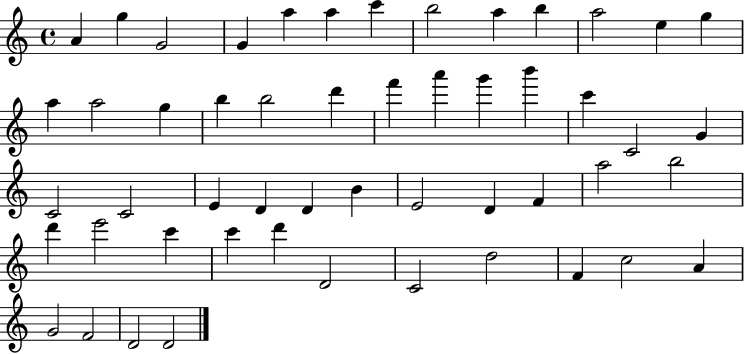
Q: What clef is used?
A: treble